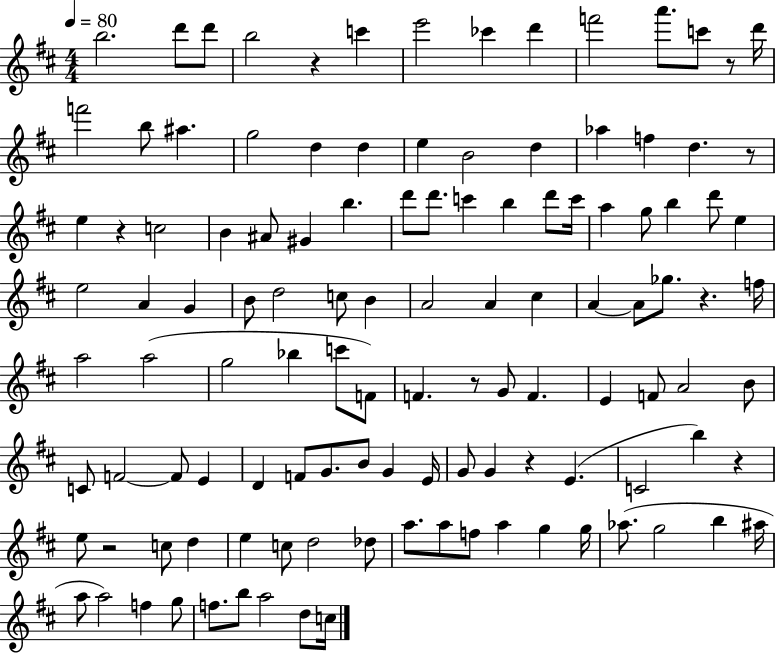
{
  \clef treble
  \numericTimeSignature
  \time 4/4
  \key d \major
  \tempo 4 = 80
  b''2. d'''8 d'''8 | b''2 r4 c'''4 | e'''2 ces'''4 d'''4 | f'''2 a'''8. c'''8 r8 d'''16 | \break f'''2 b''8 ais''4. | g''2 d''4 d''4 | e''4 b'2 d''4 | aes''4 f''4 d''4. r8 | \break e''4 r4 c''2 | b'4 ais'8 gis'4 b''4. | d'''8 d'''8. c'''4 b''4 d'''8 c'''16 | a''4 g''8 b''4 d'''8 e''4 | \break e''2 a'4 g'4 | b'8 d''2 c''8 b'4 | a'2 a'4 cis''4 | a'4~ a'8 ges''8. r4. f''16 | \break a''2 a''2( | g''2 bes''4 c'''8 f'8) | f'4. r8 g'8 f'4. | e'4 f'8 a'2 b'8 | \break c'8 f'2~ f'8 e'4 | d'4 f'8 g'8. b'8 g'4 e'16 | g'8 g'4 r4 e'4.( | c'2 b''4) r4 | \break e''8 r2 c''8 d''4 | e''4 c''8 d''2 des''8 | a''8. a''8 f''8 a''4 g''4 g''16 | aes''8.( g''2 b''4 ais''16 | \break a''8 a''2) f''4 g''8 | f''8. b''8 a''2 d''8 c''16 | \bar "|."
}